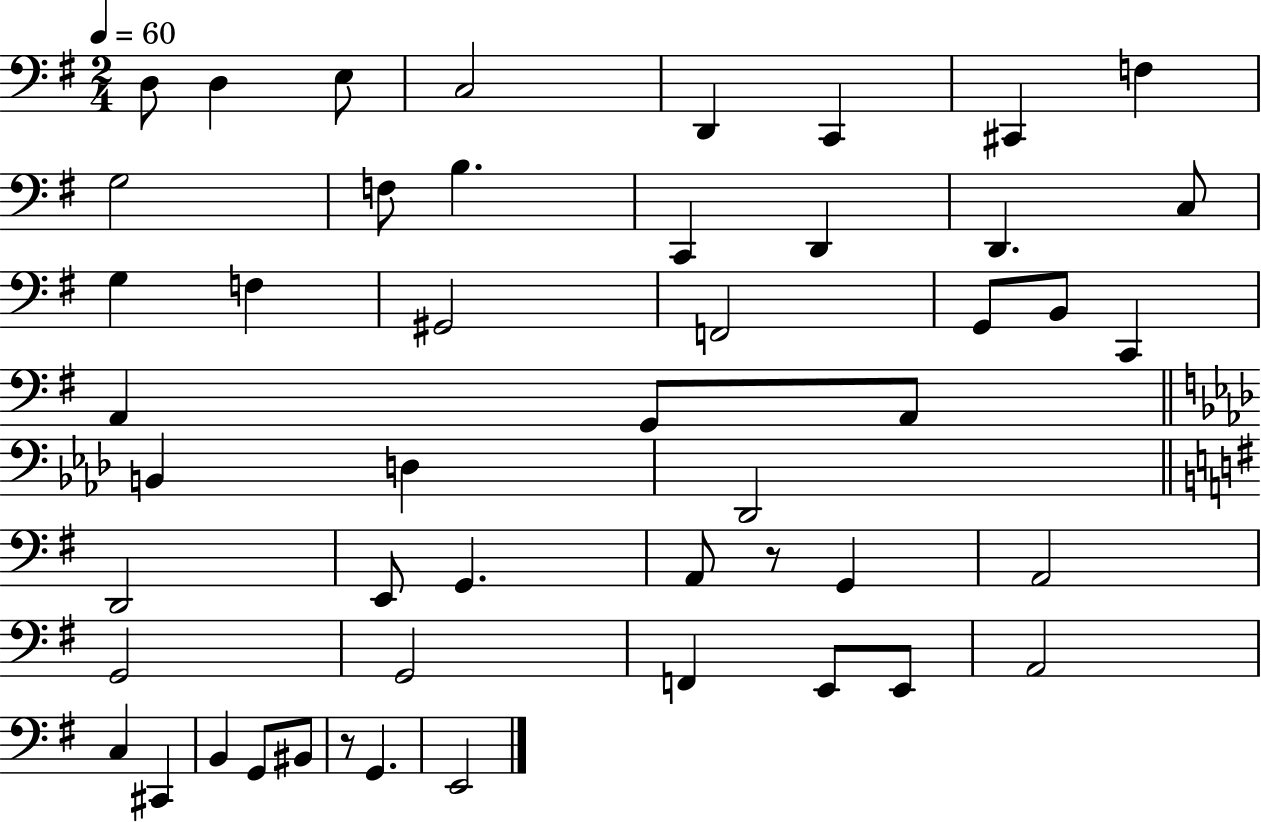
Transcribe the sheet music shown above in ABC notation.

X:1
T:
M:2/4
L:1/8
Q:1/4=60
K:G clef=bass
D, D,2 E, | C,4 | D,,2 C,,2 | ^C,,2 =F,2 |
G,4 | =F, B,3 | C,,2 D,,2 | D,,3 C, |
G,2 =F,2 | ^G,,4 | =F,,4 | G,, B,, C,,2 |
A,,2 G,, A,, ||
K:Ab clef=bass
=B,,2 =D,2 | D,,4 ||
K:G clef=bass
D,,4 | E,, G,,3 | A,, z G,,2 | A,,4 |
G,,4 | G,,4 | =F,,2 E,, E,, | A,,4 |
C,2 ^C,,2 | B,,2 G,, ^B,, | z G,,3 | E,,4 |]